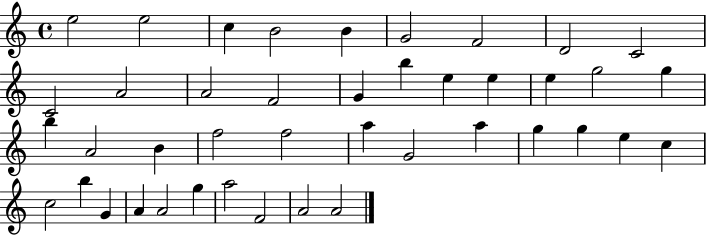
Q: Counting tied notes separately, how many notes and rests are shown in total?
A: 42